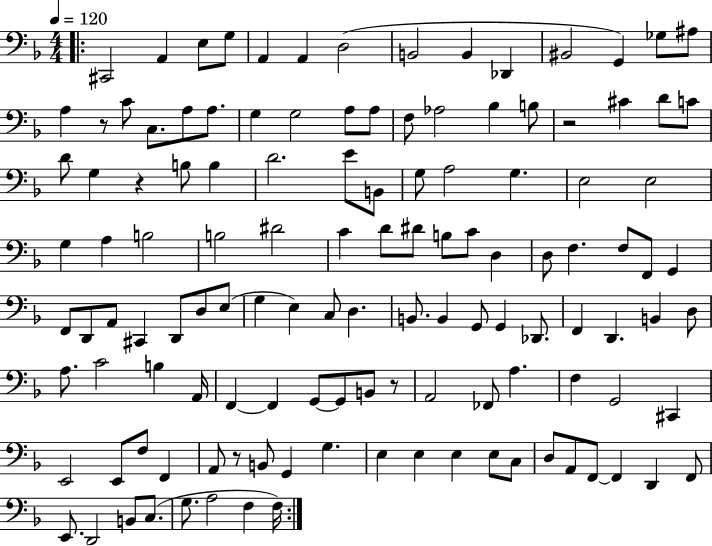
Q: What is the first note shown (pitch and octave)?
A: C#2